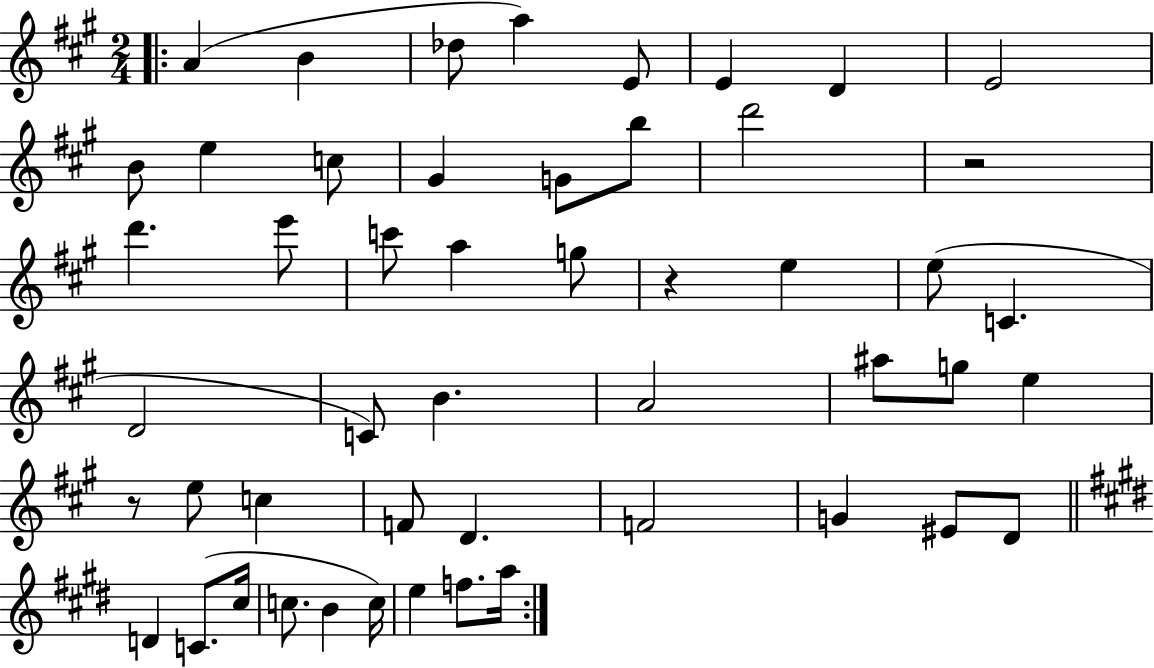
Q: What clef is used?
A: treble